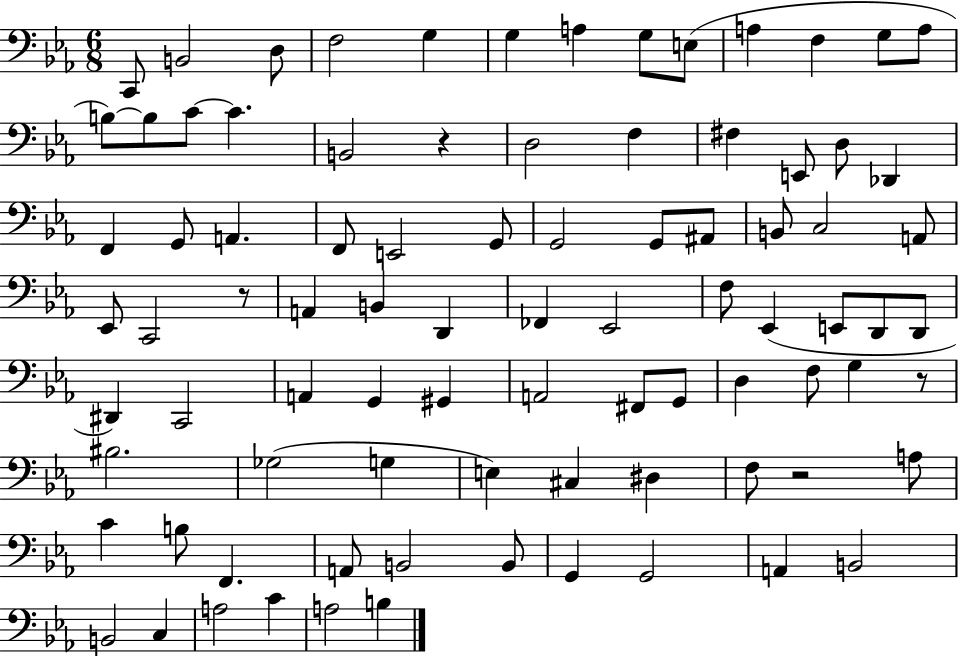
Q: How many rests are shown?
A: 4